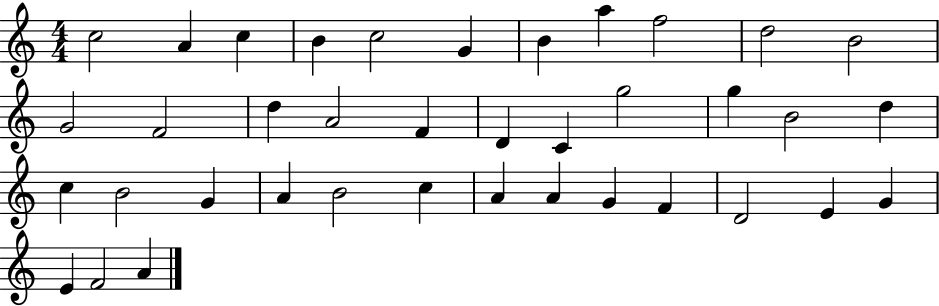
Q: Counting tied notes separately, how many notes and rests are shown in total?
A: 38